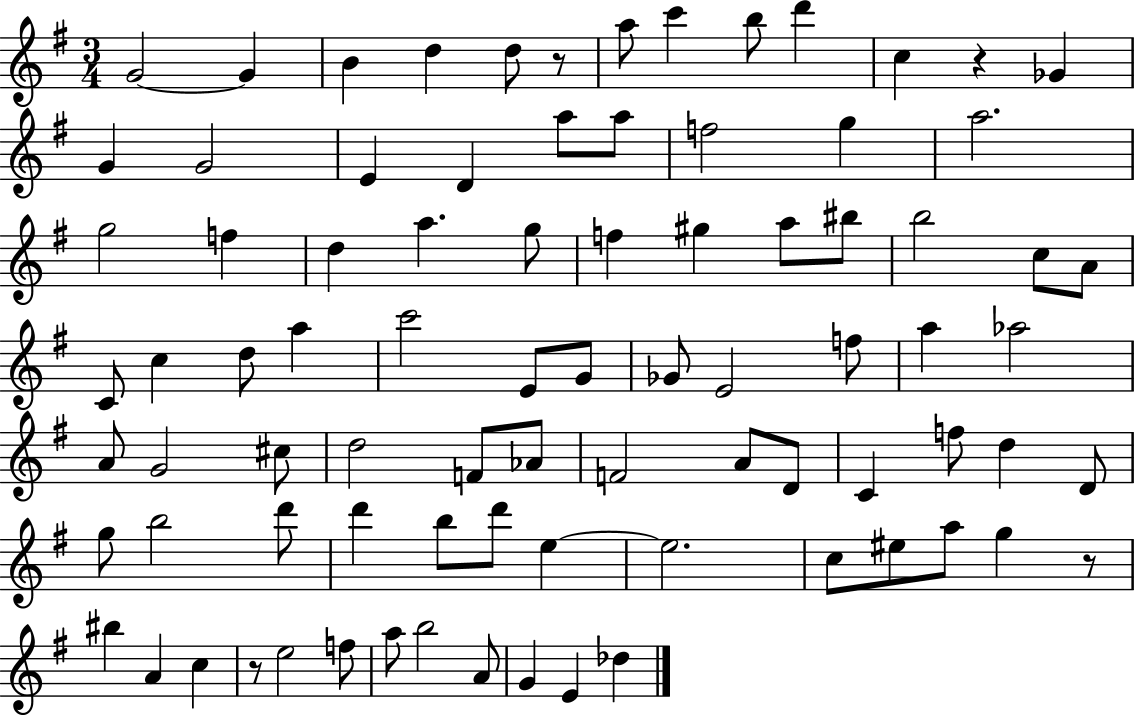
{
  \clef treble
  \numericTimeSignature
  \time 3/4
  \key g \major
  g'2~ g'4 | b'4 d''4 d''8 r8 | a''8 c'''4 b''8 d'''4 | c''4 r4 ges'4 | \break g'4 g'2 | e'4 d'4 a''8 a''8 | f''2 g''4 | a''2. | \break g''2 f''4 | d''4 a''4. g''8 | f''4 gis''4 a''8 bis''8 | b''2 c''8 a'8 | \break c'8 c''4 d''8 a''4 | c'''2 e'8 g'8 | ges'8 e'2 f''8 | a''4 aes''2 | \break a'8 g'2 cis''8 | d''2 f'8 aes'8 | f'2 a'8 d'8 | c'4 f''8 d''4 d'8 | \break g''8 b''2 d'''8 | d'''4 b''8 d'''8 e''4~ | e''2. | c''8 eis''8 a''8 g''4 r8 | \break bis''4 a'4 c''4 | r8 e''2 f''8 | a''8 b''2 a'8 | g'4 e'4 des''4 | \break \bar "|."
}